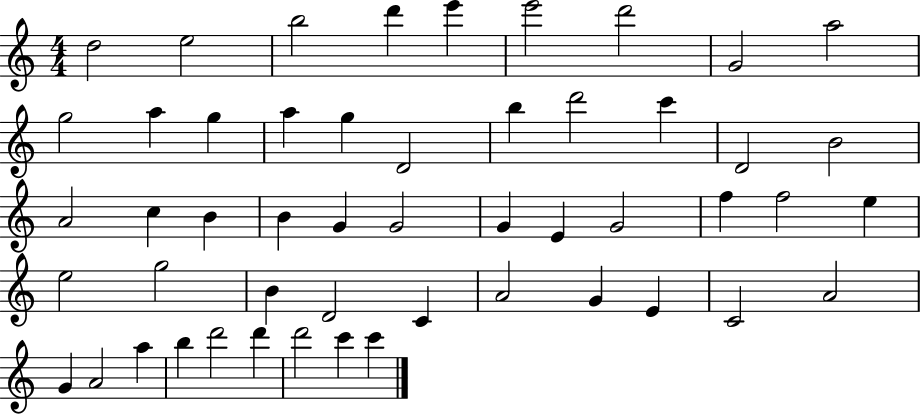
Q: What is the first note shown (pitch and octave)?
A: D5